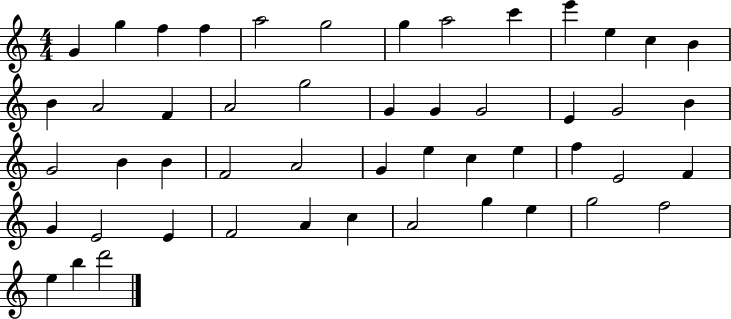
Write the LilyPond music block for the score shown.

{
  \clef treble
  \numericTimeSignature
  \time 4/4
  \key c \major
  g'4 g''4 f''4 f''4 | a''2 g''2 | g''4 a''2 c'''4 | e'''4 e''4 c''4 b'4 | \break b'4 a'2 f'4 | a'2 g''2 | g'4 g'4 g'2 | e'4 g'2 b'4 | \break g'2 b'4 b'4 | f'2 a'2 | g'4 e''4 c''4 e''4 | f''4 e'2 f'4 | \break g'4 e'2 e'4 | f'2 a'4 c''4 | a'2 g''4 e''4 | g''2 f''2 | \break e''4 b''4 d'''2 | \bar "|."
}